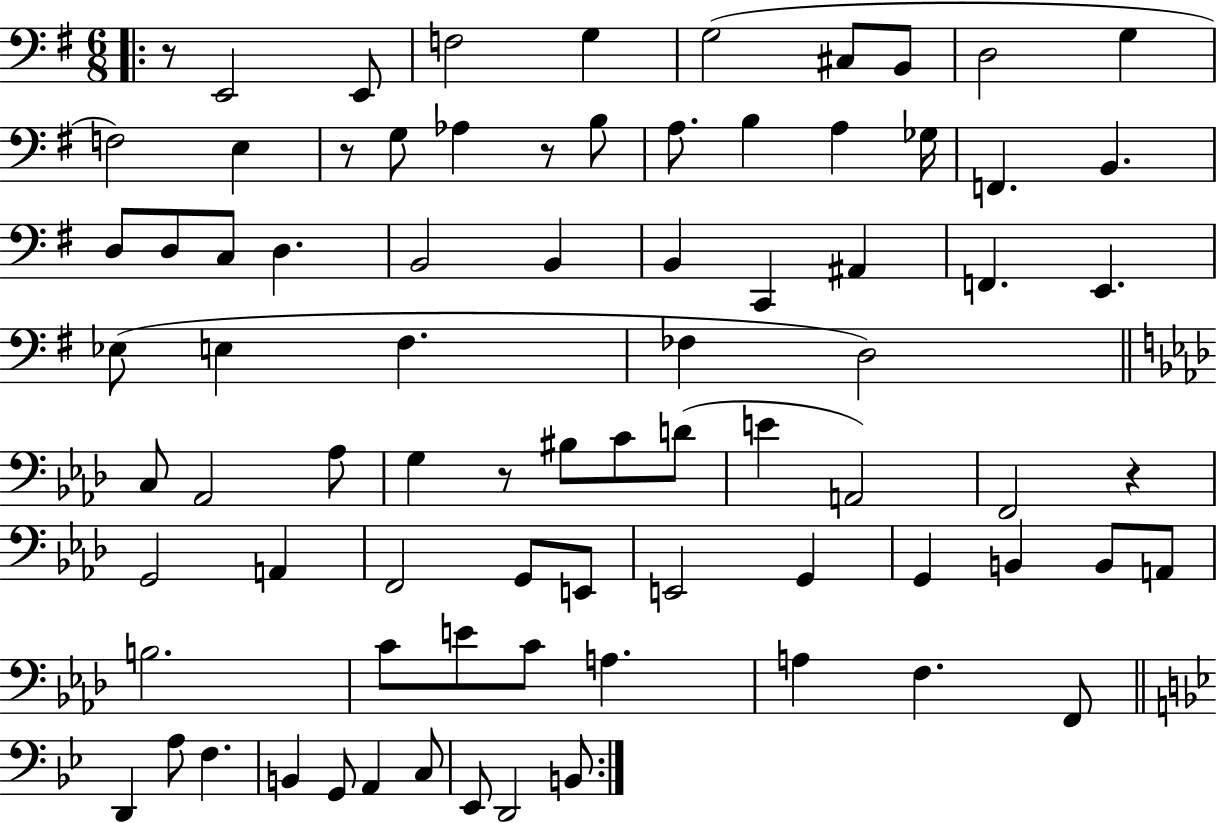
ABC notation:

X:1
T:
M:6/8
L:1/8
K:G clef=bass
|: z E,,4 E,, | =F,4 G,2 | (G,4 ^C, B,, | D,4 G,2 |
=F,4) E,2 | z G, _A,2 z B, | A,3/2 B,2 A,2 _G,/2 | =F,,3 B,,3 |
D, D, C, D,3 | B,,4 B,,2 | B,,2 C,,2 ^A,,2 | =F,,3 E,,3 |
(_E, =E,2 F,3 | _F,2 D,4) ||
K:Ab clef=bass
C, A,,4 A, | G,2 z ^B, C (=D | =E2 =A,,4) | F,,4 z2 |
G,,4 =A,,2 | F,,4 G,, =E,, | =E,,4 G,,2 | G,,2 =B,,2 =B,, =A,, |
=B,6 | C =E C =A,3 | =A,2 F,3 F,, ||
K:Gm clef=bass
D,,2 A, F,3 | =B,,2 G,, A,,2 C, | E,, D,,4 =B,, :|